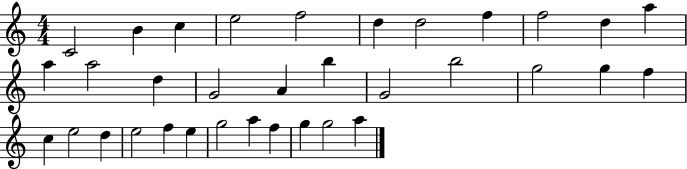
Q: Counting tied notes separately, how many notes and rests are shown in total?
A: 34